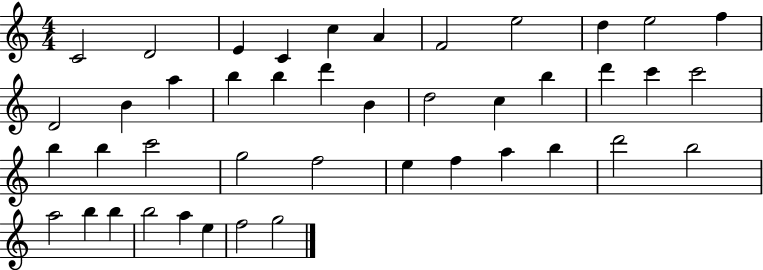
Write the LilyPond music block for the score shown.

{
  \clef treble
  \numericTimeSignature
  \time 4/4
  \key c \major
  c'2 d'2 | e'4 c'4 c''4 a'4 | f'2 e''2 | d''4 e''2 f''4 | \break d'2 b'4 a''4 | b''4 b''4 d'''4 b'4 | d''2 c''4 b''4 | d'''4 c'''4 c'''2 | \break b''4 b''4 c'''2 | g''2 f''2 | e''4 f''4 a''4 b''4 | d'''2 b''2 | \break a''2 b''4 b''4 | b''2 a''4 e''4 | f''2 g''2 | \bar "|."
}